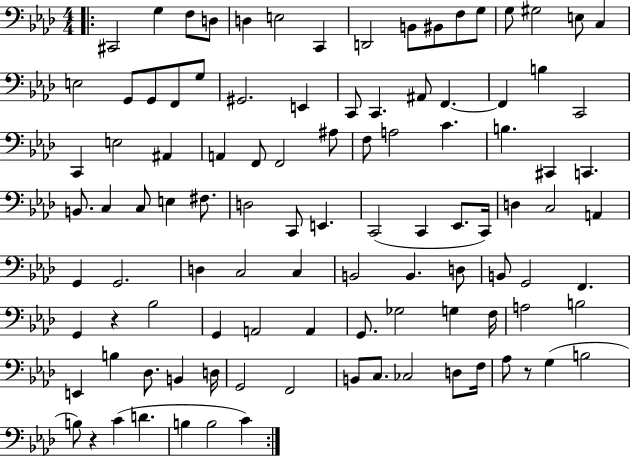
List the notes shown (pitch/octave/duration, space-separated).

C#2/h G3/q F3/e D3/e D3/q E3/h C2/q D2/h B2/e B#2/e F3/e G3/e G3/e G#3/h E3/e C3/q E3/h G2/e G2/e F2/e G3/e G#2/h. E2/q C2/e C2/q. A#2/e F2/q. F2/q B3/q C2/h C2/q E3/h A#2/q A2/q F2/e F2/h A#3/e F3/e A3/h C4/q. B3/q. C#2/q C2/q. B2/e. C3/q C3/e E3/q F#3/e. D3/h C2/e E2/q. C2/h C2/q Eb2/e. C2/s D3/q C3/h A2/q G2/q G2/h. D3/q C3/h C3/q B2/h B2/q. D3/e B2/e G2/h F2/q. G2/q R/q Bb3/h G2/q A2/h A2/q G2/e. Gb3/h G3/q F3/s A3/h B3/h E2/q B3/q Db3/e. B2/q D3/s G2/h F2/h B2/e C3/e. Cb3/h D3/e F3/s Ab3/e R/e G3/q B3/h B3/e R/q C4/q D4/q. B3/q B3/h C4/q